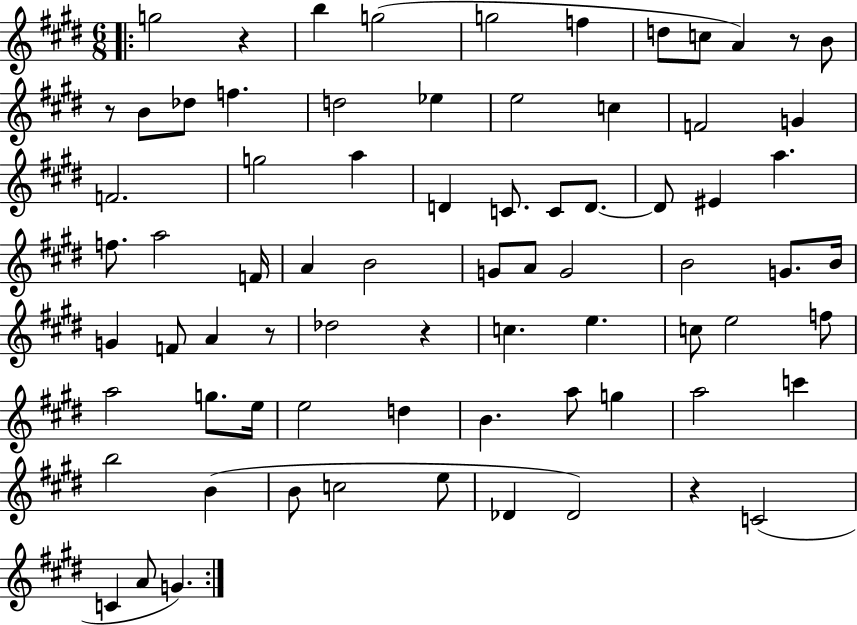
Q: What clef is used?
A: treble